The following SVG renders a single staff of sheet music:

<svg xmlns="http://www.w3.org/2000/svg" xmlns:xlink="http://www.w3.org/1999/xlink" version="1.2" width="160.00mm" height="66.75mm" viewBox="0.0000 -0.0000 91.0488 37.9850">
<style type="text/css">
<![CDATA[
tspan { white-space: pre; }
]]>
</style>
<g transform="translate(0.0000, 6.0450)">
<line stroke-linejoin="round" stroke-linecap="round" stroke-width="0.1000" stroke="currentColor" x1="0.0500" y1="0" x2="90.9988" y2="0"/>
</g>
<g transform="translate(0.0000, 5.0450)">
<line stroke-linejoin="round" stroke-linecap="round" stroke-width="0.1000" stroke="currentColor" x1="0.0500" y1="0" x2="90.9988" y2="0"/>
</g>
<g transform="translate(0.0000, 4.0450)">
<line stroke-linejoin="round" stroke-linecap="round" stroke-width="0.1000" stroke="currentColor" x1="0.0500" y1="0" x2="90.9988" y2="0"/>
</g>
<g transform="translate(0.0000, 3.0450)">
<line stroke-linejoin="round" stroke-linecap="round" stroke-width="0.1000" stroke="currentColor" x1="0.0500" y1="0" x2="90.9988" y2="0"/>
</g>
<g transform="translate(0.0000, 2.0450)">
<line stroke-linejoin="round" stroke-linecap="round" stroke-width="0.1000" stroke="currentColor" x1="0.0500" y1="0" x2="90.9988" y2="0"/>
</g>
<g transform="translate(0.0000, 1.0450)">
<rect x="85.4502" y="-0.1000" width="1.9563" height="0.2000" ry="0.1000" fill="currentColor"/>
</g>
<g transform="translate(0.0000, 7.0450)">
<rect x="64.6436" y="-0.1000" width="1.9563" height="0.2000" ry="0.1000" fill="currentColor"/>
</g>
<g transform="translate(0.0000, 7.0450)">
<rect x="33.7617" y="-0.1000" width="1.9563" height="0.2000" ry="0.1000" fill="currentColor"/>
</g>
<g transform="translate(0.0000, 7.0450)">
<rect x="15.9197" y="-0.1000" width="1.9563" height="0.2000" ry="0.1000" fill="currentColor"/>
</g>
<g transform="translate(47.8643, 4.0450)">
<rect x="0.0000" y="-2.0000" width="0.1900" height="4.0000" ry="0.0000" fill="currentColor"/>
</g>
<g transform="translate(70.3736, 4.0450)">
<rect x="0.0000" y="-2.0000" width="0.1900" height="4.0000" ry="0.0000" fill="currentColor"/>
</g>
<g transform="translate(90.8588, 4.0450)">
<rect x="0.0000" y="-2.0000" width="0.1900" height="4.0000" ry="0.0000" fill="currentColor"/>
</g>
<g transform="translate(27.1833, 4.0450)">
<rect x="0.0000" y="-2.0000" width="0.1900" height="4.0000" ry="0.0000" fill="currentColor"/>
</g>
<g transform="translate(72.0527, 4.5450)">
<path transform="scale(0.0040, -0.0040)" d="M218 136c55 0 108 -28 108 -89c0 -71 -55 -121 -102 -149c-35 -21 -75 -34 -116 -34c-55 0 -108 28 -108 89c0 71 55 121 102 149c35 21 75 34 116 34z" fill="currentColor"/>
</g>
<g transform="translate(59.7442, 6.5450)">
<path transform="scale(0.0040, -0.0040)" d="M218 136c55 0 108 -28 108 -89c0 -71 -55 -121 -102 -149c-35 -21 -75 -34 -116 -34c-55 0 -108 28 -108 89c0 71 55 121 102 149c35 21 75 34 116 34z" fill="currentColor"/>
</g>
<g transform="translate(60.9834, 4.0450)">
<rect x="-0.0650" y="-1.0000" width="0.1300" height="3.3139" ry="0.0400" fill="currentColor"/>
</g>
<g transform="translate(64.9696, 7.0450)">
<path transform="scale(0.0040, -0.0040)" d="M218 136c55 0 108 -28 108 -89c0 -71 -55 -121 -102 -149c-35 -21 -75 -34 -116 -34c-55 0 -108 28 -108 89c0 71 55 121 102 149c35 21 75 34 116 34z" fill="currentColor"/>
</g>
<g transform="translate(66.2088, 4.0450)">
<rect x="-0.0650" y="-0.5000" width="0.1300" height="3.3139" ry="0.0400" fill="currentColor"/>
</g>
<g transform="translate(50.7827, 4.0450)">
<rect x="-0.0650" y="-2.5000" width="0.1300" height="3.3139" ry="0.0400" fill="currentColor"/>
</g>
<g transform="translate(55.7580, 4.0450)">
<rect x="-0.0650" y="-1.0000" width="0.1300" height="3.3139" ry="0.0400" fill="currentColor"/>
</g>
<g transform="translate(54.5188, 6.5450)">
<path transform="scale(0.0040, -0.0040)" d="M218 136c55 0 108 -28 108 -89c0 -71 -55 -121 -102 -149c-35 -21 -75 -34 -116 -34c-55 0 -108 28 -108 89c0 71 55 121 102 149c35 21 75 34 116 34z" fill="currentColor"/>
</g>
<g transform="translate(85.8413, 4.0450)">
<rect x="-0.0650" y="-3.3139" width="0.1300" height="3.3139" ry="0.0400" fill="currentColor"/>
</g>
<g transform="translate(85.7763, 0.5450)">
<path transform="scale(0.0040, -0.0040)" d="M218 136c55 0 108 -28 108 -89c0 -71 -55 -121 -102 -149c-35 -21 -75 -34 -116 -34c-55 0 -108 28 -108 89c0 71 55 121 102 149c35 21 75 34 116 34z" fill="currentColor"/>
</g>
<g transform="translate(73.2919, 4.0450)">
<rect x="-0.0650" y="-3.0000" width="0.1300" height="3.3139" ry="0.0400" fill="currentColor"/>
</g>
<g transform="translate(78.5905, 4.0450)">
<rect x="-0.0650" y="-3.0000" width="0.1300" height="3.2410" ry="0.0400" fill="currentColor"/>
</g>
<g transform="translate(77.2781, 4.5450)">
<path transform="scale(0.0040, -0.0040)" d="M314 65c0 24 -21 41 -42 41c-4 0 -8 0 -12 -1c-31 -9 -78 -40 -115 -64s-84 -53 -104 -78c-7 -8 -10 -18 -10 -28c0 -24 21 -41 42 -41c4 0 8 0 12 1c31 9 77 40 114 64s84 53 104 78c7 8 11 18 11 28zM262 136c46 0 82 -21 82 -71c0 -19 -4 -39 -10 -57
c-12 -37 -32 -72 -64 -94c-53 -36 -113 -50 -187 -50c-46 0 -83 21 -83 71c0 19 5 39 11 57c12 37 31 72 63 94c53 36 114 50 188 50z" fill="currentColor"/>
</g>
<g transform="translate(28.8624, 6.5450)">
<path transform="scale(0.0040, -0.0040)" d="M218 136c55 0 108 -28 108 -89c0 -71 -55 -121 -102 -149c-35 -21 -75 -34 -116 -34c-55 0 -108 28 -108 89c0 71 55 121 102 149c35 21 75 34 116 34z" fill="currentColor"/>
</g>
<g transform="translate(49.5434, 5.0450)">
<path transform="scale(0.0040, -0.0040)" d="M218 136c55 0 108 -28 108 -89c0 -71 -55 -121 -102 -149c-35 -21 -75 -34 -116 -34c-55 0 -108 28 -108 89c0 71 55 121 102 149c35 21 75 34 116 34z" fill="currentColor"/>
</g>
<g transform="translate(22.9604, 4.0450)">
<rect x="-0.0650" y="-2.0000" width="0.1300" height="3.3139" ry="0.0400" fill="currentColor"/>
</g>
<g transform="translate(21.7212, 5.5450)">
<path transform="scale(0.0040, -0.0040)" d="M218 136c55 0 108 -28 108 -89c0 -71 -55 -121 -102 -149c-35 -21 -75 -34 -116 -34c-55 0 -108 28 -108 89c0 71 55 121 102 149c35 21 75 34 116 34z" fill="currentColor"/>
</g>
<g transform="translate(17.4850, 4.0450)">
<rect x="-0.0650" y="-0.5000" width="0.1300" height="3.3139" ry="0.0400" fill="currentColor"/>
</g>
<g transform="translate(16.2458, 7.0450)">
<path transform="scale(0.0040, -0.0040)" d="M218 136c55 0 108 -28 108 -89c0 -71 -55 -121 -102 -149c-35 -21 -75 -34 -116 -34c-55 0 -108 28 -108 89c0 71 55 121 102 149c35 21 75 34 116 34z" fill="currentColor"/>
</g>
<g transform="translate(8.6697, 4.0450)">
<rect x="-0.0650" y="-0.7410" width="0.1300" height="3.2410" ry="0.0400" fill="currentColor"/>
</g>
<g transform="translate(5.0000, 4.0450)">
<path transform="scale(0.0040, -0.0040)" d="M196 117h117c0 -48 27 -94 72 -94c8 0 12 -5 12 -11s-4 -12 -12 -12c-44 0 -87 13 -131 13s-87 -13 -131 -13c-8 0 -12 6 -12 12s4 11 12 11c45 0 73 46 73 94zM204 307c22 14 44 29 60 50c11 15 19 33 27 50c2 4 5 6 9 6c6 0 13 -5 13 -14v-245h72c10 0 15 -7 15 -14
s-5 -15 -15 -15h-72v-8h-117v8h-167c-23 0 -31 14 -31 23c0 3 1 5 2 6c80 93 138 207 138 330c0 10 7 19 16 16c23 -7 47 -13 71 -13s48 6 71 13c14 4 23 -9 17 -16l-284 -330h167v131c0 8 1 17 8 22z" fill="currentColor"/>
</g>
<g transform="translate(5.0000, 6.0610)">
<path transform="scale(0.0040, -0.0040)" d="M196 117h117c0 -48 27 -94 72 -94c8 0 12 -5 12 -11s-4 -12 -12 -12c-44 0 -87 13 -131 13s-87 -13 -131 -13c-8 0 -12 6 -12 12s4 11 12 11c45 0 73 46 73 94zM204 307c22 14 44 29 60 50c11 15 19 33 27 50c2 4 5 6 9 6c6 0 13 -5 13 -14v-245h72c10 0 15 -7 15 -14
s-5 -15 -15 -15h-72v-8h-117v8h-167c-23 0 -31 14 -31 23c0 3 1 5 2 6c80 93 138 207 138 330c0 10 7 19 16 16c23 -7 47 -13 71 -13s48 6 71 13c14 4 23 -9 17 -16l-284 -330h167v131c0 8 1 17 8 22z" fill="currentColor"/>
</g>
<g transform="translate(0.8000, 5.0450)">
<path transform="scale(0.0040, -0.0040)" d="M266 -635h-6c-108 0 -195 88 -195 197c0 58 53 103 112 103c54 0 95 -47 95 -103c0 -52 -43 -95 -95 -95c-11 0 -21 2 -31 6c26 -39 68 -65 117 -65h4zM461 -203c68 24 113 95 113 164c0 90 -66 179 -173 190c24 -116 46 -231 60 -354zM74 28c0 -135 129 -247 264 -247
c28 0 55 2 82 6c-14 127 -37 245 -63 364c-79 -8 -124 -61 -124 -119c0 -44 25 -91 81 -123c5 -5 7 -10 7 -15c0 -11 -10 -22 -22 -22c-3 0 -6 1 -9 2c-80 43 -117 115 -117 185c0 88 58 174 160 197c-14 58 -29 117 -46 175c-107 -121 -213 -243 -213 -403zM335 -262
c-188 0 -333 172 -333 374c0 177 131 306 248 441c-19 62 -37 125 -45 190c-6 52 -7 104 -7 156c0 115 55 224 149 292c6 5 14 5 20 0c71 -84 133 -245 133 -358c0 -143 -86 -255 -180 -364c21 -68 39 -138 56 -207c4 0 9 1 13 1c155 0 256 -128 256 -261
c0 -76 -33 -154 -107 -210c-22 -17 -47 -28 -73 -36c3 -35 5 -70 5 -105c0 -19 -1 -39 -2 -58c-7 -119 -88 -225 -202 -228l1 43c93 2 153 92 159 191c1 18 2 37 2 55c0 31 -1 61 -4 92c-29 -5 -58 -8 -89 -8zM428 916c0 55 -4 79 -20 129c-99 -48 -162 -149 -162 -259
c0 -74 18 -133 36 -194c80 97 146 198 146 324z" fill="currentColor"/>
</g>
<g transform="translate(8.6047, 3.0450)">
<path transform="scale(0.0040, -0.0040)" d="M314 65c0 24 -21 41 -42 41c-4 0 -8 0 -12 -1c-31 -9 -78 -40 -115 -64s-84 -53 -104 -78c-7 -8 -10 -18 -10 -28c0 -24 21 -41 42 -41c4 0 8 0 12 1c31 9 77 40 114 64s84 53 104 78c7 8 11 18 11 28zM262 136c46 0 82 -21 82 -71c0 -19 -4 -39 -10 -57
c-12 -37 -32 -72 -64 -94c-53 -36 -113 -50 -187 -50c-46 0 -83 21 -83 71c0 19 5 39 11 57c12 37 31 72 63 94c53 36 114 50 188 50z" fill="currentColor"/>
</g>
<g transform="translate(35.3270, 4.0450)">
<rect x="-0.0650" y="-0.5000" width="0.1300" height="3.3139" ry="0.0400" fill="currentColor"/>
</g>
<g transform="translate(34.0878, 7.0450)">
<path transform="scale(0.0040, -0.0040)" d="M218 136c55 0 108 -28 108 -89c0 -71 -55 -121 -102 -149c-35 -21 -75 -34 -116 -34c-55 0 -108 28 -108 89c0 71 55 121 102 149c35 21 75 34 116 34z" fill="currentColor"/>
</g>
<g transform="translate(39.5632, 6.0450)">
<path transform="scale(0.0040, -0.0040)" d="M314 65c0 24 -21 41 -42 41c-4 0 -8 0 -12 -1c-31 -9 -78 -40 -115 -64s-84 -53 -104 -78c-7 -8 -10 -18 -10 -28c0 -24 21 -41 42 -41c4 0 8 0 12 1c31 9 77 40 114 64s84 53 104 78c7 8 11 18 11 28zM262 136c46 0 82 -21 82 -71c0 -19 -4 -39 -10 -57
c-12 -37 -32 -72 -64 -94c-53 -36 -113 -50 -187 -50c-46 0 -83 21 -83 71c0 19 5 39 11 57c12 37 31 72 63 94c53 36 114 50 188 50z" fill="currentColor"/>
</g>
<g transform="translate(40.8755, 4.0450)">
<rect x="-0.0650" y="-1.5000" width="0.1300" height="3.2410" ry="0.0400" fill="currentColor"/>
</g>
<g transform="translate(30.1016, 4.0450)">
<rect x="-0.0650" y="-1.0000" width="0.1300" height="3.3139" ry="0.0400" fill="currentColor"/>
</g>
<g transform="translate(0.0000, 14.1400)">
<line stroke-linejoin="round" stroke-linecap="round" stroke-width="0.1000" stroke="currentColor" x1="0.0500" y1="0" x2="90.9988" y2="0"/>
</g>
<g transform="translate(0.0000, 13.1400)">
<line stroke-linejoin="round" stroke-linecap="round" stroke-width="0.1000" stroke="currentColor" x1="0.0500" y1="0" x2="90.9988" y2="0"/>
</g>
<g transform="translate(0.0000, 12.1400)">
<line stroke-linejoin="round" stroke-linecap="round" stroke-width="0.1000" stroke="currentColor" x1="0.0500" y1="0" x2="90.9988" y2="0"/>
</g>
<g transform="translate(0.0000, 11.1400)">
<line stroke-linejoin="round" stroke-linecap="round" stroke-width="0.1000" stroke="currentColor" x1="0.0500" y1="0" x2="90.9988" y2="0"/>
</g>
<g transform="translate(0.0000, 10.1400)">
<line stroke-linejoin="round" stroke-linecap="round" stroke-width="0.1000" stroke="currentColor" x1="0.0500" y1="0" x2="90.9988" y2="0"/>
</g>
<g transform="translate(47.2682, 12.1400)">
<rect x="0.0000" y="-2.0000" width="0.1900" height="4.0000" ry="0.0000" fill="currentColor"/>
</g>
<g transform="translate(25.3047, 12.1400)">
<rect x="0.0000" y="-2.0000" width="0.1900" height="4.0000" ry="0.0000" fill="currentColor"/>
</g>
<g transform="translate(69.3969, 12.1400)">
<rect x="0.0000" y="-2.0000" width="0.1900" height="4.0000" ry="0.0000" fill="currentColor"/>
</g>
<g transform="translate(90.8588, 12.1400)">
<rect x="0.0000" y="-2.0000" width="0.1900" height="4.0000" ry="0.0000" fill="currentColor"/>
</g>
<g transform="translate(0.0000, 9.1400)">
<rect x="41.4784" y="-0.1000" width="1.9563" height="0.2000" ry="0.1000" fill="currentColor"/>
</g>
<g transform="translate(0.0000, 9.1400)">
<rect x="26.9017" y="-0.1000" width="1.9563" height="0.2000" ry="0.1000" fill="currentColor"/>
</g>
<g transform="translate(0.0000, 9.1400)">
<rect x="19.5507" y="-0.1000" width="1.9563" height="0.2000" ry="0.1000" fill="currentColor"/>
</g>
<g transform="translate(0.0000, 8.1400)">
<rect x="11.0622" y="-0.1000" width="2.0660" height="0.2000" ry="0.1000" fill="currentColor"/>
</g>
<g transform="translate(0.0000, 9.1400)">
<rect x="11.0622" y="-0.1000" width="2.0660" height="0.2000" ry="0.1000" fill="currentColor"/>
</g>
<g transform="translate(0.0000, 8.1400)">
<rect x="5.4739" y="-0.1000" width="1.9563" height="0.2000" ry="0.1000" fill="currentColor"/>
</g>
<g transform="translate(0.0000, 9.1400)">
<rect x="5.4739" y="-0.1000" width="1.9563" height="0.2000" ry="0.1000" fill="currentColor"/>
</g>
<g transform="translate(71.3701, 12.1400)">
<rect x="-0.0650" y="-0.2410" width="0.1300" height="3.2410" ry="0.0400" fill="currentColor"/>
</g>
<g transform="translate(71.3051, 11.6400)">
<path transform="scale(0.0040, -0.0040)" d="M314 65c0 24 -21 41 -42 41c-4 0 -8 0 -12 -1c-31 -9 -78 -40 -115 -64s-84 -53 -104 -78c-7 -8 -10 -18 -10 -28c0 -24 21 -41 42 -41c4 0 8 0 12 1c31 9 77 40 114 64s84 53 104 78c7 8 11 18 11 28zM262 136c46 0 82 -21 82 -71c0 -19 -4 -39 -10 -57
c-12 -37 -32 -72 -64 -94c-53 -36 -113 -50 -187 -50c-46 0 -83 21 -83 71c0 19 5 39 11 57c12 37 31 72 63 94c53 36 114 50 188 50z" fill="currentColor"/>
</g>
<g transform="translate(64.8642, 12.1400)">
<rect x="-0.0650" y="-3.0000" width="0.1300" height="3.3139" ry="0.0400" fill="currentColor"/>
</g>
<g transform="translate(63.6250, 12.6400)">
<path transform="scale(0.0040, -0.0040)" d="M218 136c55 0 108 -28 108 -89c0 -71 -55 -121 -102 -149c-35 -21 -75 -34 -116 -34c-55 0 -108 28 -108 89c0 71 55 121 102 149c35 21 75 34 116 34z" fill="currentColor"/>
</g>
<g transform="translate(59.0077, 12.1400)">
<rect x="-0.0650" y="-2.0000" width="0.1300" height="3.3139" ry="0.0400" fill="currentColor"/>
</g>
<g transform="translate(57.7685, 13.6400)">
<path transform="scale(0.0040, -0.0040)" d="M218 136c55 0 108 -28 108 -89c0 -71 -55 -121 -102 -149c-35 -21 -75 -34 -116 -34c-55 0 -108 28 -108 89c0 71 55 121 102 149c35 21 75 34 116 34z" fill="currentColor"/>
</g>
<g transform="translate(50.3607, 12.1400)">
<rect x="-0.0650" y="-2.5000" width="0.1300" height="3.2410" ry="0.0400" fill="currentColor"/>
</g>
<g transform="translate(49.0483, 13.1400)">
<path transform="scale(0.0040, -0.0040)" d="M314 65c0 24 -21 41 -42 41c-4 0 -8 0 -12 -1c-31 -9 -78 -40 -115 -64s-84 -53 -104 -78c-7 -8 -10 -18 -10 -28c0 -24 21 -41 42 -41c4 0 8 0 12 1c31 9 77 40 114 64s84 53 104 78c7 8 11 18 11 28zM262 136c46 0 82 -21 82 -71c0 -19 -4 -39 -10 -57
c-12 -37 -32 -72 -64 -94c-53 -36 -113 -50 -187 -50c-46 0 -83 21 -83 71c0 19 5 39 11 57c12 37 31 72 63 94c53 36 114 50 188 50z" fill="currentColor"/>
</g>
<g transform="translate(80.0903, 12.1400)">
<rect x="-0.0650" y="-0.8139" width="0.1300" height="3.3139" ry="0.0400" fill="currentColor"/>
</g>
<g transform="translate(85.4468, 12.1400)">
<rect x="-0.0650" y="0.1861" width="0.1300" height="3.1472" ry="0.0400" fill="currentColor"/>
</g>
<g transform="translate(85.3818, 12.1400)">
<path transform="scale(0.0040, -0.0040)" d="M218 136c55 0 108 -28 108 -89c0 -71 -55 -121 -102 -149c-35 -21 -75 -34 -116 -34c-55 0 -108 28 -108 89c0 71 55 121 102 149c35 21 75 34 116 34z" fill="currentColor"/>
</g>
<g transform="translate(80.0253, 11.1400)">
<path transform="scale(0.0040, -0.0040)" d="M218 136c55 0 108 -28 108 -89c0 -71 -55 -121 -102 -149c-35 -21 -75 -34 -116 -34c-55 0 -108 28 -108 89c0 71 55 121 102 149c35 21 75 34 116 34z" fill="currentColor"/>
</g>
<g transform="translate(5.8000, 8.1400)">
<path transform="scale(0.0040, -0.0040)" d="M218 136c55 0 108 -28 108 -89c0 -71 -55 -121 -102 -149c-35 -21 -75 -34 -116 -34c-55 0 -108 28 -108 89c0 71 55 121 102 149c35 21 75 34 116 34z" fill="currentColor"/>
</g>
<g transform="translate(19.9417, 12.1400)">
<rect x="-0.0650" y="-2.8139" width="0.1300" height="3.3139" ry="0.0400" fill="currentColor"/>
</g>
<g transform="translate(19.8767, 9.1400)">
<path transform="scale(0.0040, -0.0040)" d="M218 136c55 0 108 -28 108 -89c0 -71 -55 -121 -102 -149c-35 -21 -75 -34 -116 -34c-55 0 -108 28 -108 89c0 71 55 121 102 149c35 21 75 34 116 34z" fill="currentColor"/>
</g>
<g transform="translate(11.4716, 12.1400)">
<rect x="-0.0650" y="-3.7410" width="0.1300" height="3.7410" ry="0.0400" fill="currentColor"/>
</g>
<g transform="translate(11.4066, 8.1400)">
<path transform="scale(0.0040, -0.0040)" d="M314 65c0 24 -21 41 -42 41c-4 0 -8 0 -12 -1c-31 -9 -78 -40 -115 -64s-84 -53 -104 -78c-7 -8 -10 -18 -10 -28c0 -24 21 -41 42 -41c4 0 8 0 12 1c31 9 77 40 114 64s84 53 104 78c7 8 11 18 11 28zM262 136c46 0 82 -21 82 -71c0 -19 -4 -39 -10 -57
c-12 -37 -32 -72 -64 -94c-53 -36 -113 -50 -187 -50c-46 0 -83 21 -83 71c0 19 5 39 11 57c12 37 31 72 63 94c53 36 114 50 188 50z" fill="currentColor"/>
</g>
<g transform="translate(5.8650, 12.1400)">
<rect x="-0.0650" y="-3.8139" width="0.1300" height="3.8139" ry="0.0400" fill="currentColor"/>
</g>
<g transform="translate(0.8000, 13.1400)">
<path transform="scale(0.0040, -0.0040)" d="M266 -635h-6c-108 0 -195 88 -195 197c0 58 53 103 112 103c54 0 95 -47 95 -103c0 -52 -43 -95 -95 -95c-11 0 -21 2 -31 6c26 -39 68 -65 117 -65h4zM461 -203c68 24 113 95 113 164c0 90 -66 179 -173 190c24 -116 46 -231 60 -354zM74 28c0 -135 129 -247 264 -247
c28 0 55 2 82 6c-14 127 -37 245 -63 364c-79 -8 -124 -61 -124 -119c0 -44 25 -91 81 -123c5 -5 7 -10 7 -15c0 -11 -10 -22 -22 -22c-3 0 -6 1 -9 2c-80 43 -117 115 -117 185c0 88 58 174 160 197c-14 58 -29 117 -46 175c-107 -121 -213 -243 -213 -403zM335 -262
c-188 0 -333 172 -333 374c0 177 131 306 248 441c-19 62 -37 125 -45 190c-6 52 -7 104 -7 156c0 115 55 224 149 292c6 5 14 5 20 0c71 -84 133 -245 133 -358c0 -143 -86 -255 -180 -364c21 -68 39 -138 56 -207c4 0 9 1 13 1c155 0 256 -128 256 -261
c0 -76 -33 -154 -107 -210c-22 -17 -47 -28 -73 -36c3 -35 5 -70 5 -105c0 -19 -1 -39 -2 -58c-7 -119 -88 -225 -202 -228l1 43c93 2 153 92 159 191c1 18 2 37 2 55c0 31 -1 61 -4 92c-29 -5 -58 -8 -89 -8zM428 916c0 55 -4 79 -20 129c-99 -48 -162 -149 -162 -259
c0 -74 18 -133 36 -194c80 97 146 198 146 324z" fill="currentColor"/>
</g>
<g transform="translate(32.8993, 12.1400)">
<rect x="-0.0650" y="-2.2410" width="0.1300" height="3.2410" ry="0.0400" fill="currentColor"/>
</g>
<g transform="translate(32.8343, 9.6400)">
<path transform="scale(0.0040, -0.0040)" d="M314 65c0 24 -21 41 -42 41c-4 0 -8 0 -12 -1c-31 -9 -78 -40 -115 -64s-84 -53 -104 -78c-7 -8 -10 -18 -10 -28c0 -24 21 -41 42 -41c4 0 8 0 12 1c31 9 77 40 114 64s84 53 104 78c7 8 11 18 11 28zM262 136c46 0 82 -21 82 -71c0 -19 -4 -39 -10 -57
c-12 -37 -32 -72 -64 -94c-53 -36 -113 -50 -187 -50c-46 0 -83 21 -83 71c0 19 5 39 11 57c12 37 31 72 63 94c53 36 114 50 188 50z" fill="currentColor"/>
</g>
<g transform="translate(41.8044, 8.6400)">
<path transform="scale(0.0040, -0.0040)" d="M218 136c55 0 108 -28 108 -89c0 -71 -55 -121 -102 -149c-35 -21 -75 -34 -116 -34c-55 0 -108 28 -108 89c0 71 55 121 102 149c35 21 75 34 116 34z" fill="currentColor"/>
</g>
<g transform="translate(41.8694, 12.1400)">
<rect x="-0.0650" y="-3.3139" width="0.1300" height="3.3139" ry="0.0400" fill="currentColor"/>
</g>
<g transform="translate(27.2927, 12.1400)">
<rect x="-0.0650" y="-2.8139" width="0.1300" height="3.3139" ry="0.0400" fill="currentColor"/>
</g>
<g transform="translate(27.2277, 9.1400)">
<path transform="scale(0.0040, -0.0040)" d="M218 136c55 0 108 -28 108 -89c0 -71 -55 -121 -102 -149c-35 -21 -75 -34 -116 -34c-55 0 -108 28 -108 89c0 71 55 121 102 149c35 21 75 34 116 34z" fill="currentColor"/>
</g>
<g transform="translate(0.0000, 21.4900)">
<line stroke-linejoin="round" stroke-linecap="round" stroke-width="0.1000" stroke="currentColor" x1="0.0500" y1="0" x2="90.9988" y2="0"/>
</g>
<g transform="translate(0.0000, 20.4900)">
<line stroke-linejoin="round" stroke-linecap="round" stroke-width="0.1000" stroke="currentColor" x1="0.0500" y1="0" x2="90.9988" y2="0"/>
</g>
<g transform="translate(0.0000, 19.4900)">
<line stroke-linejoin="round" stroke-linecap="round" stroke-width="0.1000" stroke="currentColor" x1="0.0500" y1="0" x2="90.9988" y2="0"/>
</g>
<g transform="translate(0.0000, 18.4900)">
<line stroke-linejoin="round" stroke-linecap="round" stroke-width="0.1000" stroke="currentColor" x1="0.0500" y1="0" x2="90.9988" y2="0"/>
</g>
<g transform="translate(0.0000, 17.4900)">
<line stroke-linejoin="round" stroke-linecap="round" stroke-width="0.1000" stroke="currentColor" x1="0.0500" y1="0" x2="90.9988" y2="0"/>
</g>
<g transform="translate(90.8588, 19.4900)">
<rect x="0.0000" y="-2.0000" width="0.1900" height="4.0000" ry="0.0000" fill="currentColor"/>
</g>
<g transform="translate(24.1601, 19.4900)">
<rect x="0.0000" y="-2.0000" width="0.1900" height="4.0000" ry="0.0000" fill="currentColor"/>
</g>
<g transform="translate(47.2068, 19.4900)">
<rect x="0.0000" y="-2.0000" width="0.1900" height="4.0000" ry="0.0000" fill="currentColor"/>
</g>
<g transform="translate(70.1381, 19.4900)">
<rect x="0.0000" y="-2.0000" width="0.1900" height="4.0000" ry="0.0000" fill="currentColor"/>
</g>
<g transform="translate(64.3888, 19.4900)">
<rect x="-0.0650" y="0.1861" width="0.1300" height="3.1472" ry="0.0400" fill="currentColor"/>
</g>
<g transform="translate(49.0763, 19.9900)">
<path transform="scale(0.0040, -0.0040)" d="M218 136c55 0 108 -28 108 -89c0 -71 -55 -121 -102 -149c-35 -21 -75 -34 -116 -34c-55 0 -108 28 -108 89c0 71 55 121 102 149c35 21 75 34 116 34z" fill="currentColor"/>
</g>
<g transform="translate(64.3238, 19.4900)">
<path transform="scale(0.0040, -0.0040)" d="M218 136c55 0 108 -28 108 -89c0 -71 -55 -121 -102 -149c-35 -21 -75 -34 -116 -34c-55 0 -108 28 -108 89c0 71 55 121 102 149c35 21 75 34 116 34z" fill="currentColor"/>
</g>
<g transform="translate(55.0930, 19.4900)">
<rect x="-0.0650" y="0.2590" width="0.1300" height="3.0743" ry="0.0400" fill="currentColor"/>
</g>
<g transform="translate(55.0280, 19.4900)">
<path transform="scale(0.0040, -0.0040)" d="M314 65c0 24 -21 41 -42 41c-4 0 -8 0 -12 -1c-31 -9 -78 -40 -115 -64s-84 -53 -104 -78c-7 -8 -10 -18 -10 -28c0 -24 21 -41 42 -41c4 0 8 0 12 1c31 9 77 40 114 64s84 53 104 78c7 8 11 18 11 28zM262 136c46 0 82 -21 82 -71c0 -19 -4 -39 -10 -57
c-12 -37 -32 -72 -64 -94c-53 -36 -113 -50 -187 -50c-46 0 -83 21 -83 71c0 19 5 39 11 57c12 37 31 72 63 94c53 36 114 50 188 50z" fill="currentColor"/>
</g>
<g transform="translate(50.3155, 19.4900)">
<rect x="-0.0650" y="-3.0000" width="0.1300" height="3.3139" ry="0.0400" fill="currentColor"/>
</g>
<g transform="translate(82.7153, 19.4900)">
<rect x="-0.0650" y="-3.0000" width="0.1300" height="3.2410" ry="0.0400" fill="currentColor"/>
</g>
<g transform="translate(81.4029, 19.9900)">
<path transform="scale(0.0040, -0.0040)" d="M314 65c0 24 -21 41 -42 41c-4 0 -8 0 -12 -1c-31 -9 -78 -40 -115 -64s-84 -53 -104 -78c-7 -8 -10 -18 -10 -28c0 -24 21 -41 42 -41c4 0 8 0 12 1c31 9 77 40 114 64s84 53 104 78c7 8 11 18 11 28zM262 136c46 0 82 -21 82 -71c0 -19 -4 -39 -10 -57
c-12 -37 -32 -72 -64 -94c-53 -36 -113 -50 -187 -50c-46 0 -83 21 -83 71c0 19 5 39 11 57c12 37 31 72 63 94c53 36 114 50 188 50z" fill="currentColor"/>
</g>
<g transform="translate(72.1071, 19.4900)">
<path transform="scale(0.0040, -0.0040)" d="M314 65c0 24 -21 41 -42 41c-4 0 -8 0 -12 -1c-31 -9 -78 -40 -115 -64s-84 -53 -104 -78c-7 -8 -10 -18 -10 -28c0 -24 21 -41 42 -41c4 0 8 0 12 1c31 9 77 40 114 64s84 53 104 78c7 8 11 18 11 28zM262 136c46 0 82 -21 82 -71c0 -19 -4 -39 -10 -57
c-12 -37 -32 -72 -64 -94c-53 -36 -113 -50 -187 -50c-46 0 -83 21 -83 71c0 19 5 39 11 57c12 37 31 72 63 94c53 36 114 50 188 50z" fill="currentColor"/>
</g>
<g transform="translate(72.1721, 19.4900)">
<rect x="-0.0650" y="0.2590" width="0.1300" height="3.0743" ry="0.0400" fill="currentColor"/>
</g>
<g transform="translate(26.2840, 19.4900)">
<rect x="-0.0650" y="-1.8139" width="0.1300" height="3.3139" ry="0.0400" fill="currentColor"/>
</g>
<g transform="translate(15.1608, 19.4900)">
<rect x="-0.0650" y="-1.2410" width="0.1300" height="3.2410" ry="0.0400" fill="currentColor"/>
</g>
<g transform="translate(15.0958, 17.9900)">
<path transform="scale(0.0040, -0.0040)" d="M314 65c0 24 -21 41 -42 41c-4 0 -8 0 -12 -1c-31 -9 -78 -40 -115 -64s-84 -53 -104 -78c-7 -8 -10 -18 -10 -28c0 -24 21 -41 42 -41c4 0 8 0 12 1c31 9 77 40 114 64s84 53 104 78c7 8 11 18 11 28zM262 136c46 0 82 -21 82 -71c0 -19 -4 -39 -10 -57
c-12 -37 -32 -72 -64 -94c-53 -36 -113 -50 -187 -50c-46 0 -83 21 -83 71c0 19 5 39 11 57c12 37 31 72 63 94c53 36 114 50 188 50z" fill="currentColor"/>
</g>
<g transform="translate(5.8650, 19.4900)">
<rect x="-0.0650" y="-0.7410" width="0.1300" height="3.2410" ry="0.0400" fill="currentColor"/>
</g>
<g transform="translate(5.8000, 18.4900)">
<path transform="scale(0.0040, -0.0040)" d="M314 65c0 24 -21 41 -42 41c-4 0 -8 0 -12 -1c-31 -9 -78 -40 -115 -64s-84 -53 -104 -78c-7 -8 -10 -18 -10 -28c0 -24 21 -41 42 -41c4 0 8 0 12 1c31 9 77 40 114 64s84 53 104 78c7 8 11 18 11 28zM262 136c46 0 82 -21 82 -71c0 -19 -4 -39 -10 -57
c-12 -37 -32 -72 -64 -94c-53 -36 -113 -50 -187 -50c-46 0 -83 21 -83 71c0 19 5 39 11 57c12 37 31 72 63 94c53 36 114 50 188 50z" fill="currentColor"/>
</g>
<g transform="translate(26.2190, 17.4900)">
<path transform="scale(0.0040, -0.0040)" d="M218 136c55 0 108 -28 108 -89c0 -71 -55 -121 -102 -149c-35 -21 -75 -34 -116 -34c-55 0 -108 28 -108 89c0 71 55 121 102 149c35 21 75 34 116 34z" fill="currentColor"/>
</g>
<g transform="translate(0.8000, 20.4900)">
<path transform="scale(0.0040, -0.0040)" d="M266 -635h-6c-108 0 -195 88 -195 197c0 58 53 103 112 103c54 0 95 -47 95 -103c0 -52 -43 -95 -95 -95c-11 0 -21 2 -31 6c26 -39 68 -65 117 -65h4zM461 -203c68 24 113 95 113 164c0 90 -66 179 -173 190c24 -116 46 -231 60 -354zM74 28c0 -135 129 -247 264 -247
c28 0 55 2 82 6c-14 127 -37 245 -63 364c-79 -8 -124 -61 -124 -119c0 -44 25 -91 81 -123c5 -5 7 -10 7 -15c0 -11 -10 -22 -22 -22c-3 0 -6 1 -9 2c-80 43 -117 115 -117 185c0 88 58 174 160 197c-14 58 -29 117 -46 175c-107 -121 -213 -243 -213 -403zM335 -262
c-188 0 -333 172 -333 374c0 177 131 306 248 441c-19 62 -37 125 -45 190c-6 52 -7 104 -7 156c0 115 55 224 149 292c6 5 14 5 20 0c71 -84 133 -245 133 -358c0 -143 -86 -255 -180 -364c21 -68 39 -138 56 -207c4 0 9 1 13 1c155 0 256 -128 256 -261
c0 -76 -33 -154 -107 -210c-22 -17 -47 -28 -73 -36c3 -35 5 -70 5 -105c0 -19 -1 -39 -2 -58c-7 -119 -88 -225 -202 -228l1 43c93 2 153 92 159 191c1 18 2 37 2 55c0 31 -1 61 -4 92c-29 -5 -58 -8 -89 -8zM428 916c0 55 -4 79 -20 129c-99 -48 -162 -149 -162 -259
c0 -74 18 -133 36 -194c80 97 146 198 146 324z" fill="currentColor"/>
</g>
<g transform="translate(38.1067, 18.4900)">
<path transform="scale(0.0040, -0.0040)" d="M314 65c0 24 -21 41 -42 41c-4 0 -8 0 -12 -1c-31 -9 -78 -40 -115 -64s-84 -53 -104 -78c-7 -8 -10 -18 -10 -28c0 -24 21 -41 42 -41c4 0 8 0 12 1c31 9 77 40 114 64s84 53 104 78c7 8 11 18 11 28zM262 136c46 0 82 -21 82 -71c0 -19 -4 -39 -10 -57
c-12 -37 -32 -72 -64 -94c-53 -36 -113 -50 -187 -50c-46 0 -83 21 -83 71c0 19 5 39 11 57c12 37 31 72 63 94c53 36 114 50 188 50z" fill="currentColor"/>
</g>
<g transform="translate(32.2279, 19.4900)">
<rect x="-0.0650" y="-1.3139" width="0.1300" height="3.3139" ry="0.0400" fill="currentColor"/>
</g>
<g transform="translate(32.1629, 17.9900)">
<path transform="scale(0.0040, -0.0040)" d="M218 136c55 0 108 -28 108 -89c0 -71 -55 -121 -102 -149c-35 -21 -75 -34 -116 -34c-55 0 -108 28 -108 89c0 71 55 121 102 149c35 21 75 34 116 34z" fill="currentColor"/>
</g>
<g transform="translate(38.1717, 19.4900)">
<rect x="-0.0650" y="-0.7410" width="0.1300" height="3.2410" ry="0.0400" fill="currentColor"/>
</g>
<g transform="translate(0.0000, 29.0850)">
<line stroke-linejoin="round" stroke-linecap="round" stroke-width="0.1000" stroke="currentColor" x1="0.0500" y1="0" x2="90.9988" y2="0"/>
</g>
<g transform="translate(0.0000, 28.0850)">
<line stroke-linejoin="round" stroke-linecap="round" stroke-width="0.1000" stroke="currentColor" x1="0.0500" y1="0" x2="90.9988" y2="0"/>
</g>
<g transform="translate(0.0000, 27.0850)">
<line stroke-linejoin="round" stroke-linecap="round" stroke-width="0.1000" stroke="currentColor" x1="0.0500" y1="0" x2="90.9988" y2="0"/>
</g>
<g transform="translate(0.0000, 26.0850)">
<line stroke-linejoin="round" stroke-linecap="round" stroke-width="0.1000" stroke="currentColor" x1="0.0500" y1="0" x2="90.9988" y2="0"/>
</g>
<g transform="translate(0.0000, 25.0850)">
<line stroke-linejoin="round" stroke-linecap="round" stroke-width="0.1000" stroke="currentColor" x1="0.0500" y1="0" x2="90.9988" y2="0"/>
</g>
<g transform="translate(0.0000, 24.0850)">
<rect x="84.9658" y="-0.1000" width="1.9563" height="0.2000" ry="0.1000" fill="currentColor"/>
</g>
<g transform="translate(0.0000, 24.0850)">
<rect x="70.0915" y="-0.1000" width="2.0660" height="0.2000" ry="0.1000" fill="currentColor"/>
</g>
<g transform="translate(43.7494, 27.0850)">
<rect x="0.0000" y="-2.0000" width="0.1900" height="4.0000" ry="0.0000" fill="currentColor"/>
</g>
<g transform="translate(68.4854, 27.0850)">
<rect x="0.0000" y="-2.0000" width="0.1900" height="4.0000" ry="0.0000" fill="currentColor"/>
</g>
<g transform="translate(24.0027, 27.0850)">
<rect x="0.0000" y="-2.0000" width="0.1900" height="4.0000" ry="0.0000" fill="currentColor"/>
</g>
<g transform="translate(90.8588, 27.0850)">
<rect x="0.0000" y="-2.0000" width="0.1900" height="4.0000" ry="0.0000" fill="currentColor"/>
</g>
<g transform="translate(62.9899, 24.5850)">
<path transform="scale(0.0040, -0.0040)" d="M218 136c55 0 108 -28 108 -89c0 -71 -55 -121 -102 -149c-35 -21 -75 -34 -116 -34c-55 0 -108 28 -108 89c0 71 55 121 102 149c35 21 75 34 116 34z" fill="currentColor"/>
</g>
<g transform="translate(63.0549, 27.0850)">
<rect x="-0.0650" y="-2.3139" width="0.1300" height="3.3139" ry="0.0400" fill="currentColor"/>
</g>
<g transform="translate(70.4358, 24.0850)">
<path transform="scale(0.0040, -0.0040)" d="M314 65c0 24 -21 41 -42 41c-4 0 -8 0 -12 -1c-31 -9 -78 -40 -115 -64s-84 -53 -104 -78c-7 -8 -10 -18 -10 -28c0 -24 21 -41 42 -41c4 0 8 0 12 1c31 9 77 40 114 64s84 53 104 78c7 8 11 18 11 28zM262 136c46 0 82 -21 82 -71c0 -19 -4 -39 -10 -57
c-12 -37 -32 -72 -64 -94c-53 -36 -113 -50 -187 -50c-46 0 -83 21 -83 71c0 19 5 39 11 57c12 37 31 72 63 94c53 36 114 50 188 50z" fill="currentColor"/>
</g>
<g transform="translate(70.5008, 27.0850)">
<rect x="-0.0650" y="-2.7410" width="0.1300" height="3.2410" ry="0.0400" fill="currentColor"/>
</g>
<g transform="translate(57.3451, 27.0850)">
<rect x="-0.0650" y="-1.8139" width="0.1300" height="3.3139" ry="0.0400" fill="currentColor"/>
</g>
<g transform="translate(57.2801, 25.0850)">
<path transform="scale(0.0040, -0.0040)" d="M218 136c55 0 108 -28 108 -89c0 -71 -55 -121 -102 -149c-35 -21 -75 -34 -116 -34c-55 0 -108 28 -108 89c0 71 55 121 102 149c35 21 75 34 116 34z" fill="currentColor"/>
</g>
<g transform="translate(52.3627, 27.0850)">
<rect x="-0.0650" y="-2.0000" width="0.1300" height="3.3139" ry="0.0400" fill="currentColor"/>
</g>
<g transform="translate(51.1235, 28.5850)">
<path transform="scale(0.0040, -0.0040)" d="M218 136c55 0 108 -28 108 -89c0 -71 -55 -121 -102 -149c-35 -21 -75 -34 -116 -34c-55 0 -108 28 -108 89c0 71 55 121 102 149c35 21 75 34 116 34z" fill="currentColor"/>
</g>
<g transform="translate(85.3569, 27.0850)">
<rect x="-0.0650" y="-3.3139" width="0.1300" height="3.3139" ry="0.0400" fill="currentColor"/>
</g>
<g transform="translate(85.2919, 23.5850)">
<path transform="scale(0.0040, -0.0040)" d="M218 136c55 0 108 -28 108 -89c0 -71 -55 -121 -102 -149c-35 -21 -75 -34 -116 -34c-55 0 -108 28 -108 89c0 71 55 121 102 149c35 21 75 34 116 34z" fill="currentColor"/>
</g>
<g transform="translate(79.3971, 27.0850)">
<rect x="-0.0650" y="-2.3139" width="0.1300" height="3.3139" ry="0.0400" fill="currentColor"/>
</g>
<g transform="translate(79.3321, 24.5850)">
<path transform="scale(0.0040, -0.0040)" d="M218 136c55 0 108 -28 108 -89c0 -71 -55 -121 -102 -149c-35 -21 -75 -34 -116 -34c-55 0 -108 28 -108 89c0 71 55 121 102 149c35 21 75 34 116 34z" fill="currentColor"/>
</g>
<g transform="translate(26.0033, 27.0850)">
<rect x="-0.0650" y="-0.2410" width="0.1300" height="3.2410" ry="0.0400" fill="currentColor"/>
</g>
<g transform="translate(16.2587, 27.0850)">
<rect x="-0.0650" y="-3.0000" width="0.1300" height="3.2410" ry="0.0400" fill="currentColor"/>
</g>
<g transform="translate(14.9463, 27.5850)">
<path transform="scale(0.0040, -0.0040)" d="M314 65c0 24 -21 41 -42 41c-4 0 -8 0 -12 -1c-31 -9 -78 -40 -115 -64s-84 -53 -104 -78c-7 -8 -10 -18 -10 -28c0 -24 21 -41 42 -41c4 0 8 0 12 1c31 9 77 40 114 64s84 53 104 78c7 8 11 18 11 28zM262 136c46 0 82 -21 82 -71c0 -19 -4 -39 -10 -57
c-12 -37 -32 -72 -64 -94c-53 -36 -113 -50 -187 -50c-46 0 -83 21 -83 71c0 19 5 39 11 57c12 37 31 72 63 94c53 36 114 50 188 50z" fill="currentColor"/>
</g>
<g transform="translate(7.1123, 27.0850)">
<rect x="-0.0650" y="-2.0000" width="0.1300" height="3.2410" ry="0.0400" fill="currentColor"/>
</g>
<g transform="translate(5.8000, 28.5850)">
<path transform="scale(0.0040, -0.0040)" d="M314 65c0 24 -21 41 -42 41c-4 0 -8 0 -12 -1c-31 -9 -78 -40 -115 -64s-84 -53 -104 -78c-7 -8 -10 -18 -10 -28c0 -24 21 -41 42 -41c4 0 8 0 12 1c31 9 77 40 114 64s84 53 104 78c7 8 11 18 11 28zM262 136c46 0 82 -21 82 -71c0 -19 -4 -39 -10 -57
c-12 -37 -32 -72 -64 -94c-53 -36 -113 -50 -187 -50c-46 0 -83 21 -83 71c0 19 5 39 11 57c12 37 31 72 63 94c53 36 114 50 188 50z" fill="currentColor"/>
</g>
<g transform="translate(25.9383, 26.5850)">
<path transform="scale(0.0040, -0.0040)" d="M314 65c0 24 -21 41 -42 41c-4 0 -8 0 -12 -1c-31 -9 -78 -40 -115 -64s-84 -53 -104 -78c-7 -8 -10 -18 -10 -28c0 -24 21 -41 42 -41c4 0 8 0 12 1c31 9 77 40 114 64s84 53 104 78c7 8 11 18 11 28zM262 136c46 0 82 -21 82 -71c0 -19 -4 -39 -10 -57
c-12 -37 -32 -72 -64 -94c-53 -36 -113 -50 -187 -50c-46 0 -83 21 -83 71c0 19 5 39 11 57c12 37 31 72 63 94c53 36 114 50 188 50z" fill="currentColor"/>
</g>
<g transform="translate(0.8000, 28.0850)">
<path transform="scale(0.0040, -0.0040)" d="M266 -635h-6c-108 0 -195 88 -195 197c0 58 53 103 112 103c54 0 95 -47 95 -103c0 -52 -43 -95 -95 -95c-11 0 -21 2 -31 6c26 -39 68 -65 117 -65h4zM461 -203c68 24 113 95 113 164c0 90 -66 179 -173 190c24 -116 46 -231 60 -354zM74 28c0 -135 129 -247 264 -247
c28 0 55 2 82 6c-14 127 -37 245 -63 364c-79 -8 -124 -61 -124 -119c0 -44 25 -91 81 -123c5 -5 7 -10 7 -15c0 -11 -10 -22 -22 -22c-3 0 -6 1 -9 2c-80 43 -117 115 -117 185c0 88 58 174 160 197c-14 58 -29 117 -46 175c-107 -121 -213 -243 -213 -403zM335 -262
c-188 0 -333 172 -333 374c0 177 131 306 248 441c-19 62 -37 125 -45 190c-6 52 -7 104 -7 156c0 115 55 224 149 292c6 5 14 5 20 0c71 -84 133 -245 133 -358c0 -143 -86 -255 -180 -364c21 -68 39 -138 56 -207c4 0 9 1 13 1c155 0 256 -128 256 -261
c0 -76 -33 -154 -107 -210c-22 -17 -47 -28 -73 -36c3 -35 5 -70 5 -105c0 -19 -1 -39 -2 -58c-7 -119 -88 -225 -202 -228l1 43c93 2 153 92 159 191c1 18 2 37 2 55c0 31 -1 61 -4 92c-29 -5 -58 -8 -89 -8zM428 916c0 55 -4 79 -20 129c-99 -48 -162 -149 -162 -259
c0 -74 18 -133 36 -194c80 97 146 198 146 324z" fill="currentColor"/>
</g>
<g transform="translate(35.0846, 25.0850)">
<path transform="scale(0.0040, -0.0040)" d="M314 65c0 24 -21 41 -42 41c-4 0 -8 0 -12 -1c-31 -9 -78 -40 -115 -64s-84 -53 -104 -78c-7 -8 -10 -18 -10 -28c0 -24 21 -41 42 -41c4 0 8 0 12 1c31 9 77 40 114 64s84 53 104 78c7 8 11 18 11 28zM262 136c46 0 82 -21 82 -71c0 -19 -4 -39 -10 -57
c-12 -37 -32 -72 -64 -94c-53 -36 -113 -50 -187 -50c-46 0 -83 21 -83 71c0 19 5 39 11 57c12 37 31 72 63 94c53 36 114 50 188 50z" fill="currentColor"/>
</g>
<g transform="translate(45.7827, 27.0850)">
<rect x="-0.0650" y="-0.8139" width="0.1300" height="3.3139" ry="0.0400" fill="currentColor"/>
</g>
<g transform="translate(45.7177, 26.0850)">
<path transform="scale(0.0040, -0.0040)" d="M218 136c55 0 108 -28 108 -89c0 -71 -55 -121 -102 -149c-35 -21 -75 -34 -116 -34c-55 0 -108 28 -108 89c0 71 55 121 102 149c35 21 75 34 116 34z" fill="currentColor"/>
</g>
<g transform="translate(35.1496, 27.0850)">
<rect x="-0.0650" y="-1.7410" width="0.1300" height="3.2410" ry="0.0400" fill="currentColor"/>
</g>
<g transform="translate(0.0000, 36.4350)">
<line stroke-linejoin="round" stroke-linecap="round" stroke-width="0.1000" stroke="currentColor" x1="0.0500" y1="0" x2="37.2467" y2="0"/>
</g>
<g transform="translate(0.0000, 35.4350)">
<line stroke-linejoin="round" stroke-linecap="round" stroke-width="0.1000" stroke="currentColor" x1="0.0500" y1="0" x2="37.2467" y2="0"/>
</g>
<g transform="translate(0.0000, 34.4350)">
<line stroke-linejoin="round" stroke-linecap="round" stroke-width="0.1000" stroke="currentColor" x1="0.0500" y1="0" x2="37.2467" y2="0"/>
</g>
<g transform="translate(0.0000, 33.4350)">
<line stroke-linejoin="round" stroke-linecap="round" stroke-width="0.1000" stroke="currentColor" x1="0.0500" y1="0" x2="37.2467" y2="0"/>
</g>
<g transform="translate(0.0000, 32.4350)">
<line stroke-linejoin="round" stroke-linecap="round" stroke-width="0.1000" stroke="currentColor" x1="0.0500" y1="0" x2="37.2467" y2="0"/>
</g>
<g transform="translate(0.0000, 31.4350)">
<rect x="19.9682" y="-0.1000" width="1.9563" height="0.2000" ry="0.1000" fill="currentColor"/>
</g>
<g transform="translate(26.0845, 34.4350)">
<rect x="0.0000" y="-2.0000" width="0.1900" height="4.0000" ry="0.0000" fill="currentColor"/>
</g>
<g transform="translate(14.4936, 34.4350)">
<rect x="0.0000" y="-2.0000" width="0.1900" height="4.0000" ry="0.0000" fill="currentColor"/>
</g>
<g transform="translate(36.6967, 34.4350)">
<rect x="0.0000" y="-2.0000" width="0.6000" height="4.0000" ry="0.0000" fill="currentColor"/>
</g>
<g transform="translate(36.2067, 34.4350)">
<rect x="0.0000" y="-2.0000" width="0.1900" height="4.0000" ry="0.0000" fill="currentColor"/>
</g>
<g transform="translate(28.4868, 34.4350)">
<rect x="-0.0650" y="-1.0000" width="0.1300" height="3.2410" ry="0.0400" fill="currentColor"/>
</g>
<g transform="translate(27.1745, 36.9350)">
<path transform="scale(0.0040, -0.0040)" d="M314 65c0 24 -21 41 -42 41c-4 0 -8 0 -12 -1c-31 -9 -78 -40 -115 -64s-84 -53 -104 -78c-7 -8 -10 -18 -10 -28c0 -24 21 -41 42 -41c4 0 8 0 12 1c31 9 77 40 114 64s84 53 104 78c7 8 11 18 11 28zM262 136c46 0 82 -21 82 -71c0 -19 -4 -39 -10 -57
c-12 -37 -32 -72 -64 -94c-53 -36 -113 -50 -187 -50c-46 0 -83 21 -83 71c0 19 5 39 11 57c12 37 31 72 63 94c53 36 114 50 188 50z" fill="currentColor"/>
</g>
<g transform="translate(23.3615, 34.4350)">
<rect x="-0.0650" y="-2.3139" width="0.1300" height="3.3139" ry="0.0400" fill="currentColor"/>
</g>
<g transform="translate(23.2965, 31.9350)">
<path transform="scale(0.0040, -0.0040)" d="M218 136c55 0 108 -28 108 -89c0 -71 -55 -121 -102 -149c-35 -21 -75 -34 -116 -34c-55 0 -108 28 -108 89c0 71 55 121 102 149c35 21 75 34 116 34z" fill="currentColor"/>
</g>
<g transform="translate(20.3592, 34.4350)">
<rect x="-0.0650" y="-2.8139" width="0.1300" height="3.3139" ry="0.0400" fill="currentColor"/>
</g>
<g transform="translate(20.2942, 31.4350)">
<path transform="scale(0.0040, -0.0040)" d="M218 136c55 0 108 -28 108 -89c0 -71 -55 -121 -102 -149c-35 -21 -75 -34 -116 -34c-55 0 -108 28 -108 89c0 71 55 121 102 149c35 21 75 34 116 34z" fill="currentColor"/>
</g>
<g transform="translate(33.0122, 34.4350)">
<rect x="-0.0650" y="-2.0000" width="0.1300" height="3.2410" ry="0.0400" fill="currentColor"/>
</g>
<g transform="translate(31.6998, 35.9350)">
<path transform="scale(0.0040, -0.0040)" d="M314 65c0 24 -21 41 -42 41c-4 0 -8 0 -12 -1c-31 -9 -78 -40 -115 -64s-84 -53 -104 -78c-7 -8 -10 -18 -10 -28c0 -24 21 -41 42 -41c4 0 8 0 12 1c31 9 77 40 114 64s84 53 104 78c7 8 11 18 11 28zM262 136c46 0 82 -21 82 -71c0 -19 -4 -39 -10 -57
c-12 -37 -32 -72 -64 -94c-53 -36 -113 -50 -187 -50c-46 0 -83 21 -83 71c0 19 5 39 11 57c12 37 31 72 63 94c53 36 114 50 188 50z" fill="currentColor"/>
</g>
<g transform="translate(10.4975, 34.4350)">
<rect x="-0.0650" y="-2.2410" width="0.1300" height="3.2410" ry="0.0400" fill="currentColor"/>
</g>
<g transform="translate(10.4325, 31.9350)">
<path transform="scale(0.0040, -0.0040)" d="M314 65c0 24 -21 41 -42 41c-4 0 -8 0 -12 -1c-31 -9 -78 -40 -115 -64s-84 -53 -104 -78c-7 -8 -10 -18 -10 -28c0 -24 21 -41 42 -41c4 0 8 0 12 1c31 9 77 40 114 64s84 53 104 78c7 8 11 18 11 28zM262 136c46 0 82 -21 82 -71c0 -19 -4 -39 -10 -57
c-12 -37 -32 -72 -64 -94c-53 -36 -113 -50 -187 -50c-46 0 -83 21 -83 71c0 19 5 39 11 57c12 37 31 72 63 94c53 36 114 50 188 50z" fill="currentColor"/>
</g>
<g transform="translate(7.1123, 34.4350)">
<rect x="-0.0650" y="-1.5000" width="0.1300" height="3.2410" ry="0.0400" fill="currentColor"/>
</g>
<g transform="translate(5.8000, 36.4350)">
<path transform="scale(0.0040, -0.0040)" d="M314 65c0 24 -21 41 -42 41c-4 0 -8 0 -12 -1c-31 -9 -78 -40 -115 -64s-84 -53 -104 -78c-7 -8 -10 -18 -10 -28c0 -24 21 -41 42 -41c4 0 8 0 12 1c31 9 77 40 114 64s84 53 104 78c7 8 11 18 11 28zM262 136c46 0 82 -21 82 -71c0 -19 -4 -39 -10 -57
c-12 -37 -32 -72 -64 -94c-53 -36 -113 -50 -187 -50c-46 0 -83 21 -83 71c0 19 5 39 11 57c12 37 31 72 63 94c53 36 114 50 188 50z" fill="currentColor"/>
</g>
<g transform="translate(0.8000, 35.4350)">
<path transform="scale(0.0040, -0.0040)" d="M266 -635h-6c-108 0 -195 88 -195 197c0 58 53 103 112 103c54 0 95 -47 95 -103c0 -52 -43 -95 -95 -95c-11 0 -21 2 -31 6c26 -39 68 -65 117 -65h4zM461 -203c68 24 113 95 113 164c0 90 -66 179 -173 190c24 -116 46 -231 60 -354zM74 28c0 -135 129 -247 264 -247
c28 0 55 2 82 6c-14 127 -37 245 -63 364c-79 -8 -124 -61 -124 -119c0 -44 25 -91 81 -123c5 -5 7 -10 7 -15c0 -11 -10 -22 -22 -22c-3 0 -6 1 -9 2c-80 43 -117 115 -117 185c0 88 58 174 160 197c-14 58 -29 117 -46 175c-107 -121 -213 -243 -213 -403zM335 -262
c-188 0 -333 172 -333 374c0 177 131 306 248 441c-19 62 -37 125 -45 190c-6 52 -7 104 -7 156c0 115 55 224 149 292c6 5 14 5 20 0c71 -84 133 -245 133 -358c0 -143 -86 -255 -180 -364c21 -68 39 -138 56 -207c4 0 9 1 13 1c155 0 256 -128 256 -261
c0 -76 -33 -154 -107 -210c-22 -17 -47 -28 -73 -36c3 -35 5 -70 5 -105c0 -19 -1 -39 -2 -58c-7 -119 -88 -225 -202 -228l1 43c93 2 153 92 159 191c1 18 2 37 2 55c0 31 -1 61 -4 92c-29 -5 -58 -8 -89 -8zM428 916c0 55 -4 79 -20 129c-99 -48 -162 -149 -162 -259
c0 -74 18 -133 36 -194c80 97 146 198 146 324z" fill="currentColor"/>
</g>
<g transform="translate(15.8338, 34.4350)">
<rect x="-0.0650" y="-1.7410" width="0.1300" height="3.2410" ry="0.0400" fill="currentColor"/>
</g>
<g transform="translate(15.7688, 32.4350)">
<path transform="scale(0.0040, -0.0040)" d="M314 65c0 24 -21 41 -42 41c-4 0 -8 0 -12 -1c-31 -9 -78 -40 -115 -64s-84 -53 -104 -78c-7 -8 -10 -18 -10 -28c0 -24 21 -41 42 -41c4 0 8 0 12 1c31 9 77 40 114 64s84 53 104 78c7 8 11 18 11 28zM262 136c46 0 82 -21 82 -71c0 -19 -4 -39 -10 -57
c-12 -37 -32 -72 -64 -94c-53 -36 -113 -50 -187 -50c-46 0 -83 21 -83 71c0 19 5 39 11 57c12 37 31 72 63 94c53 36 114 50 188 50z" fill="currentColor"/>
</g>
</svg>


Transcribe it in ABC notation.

X:1
T:
M:4/4
L:1/8
K:C
d4 C2 F2 | D2 C2 E4 | G2 D2 D2 C2 | A2 A4 b2 |
c'2 c'4 a2 | a2 g4 b2 | G4 F2 A2 | c4 d2 B2 |
d4 e4 | f2 e2 d4 | A2 B4 B2 | B4 A4 |
F4 A4 | c4 f4 | d2 F2 f2 g2 | a4 g2 b2 |
E4 g4 | f4 a2 g2 | D4 F4 |]